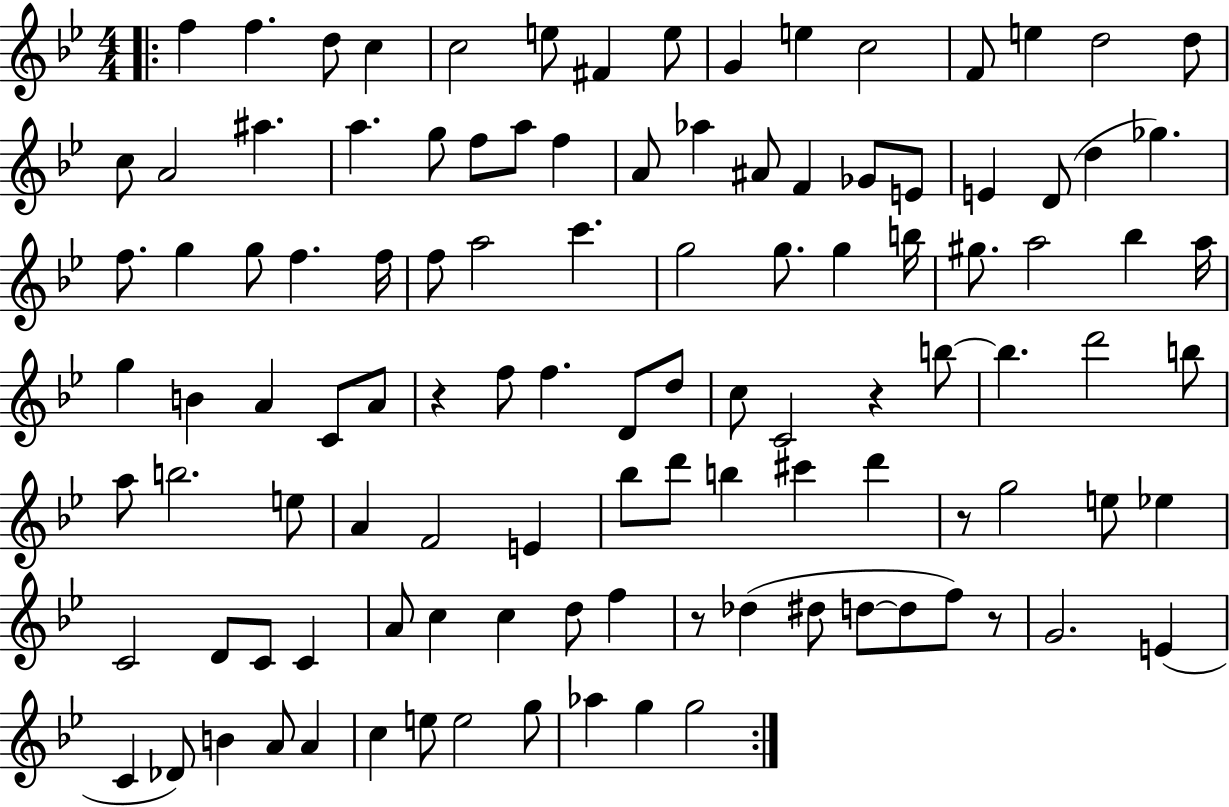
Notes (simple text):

F5/q F5/q. D5/e C5/q C5/h E5/e F#4/q E5/e G4/q E5/q C5/h F4/e E5/q D5/h D5/e C5/e A4/h A#5/q. A5/q. G5/e F5/e A5/e F5/q A4/e Ab5/q A#4/e F4/q Gb4/e E4/e E4/q D4/e D5/q Gb5/q. F5/e. G5/q G5/e F5/q. F5/s F5/e A5/h C6/q. G5/h G5/e. G5/q B5/s G#5/e. A5/h Bb5/q A5/s G5/q B4/q A4/q C4/e A4/e R/q F5/e F5/q. D4/e D5/e C5/e C4/h R/q B5/e B5/q. D6/h B5/e A5/e B5/h. E5/e A4/q F4/h E4/q Bb5/e D6/e B5/q C#6/q D6/q R/e G5/h E5/e Eb5/q C4/h D4/e C4/e C4/q A4/e C5/q C5/q D5/e F5/q R/e Db5/q D#5/e D5/e D5/e F5/e R/e G4/h. E4/q C4/q Db4/e B4/q A4/e A4/q C5/q E5/e E5/h G5/e Ab5/q G5/q G5/h